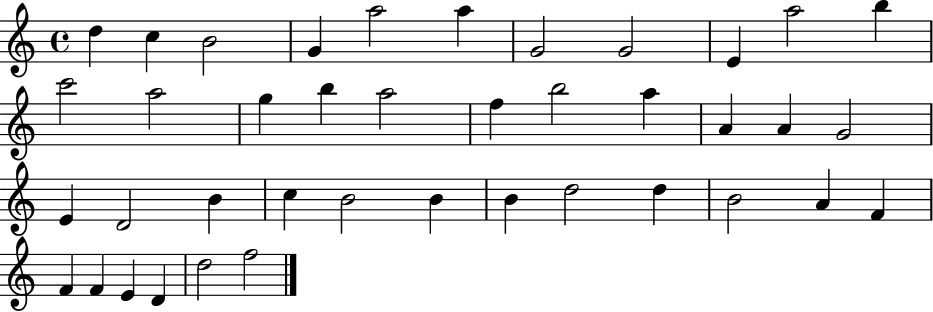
X:1
T:
M:C
L:1/8
K:C
d2 c2 B4 | G2 a4 a2 | G4 G4 | E2 a4 b2 |
c'4 a4 | g2 b2 a4 | f2 b4 a2 | A2 A2 G4 |
E2 D4 B2 | c2 B4 B2 | B2 d4 d2 | B4 A2 F2 |
F2 F2 E2 D2 | d4 f4 |]